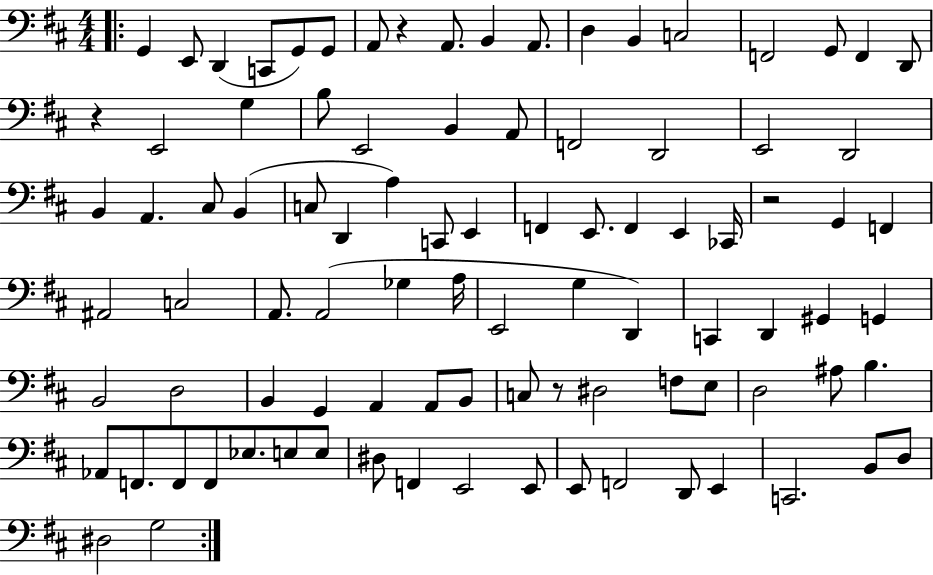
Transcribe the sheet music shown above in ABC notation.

X:1
T:
M:4/4
L:1/8
K:D clef=bass
|: G,,2 E,, (D,,2 =C,, G,,) G,, | A,, z2 A,,3/2 B,,2 A,,3/2 | D,2 B,,2 =C,4 | =F,,4 G,, =F,,2 D,, |
z2 E,,4 G,2 | B, E,,4 B,,2 A,, | =F,,4 D,,4 | E,,4 D,,4 |
B,,2 A,,3 C, (B,,2 | =C, D,,2 A,2) =C,, E,,2 | =F,,2 E,,3/2 =F,,2 E,,2 _C,,/2 | z4 G,,2 =F,,2 |
^A,,4 =C,4 | A,,3/2 (A,,4 _G,2 A,/2 | E,,4 G,2 D,,2) | =C,,2 D,,2 ^G,,2 =G,,2 |
B,,4 D,4 | B,,2 G,,2 A,,2 A,, B,, | =C, z ^D,4 =F, E, | D,4 ^A, B,3 |
_A,, =F,,3/2 =F,, =F,, _E,3/2 =E, =E, | ^D, =F,,2 E,,4 E,, | E,, =F,,4 D,, E,,2 | =C,,6 B,, D, |
^D,4 G,4 :|